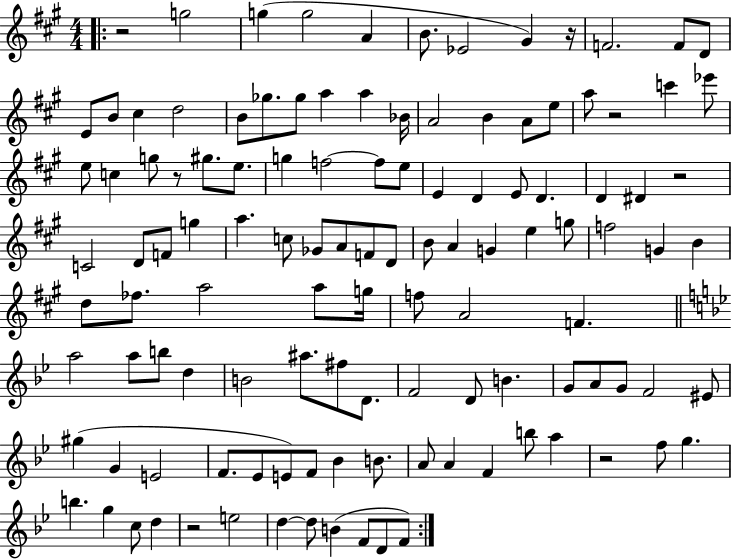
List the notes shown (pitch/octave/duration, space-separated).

R/h G5/h G5/q G5/h A4/q B4/e. Eb4/h G#4/q R/s F4/h. F4/e D4/e E4/e B4/e C#5/q D5/h B4/e Gb5/e. Gb5/e A5/q A5/q Bb4/s A4/h B4/q A4/e E5/e A5/e R/h C6/q Eb6/e E5/e C5/q G5/e R/e G#5/e. E5/e. G5/q F5/h F5/e E5/e E4/q D4/q E4/e D4/q. D4/q D#4/q R/h C4/h D4/e F4/e G5/q A5/q. C5/e Gb4/e A4/e F4/e D4/e B4/e A4/q G4/q E5/q G5/e F5/h G4/q B4/q D5/e Fb5/e. A5/h A5/e G5/s F5/e A4/h F4/q. A5/h A5/e B5/e D5/q B4/h A#5/e. F#5/e D4/e. F4/h D4/e B4/q. G4/e A4/e G4/e F4/h E#4/e G#5/q G4/q E4/h F4/e. Eb4/e E4/e F4/e Bb4/q B4/e. A4/e A4/q F4/q B5/e A5/q R/h F5/e G5/q. B5/q. G5/q C5/e D5/q R/h E5/h D5/q D5/e B4/q F4/e D4/e F4/e